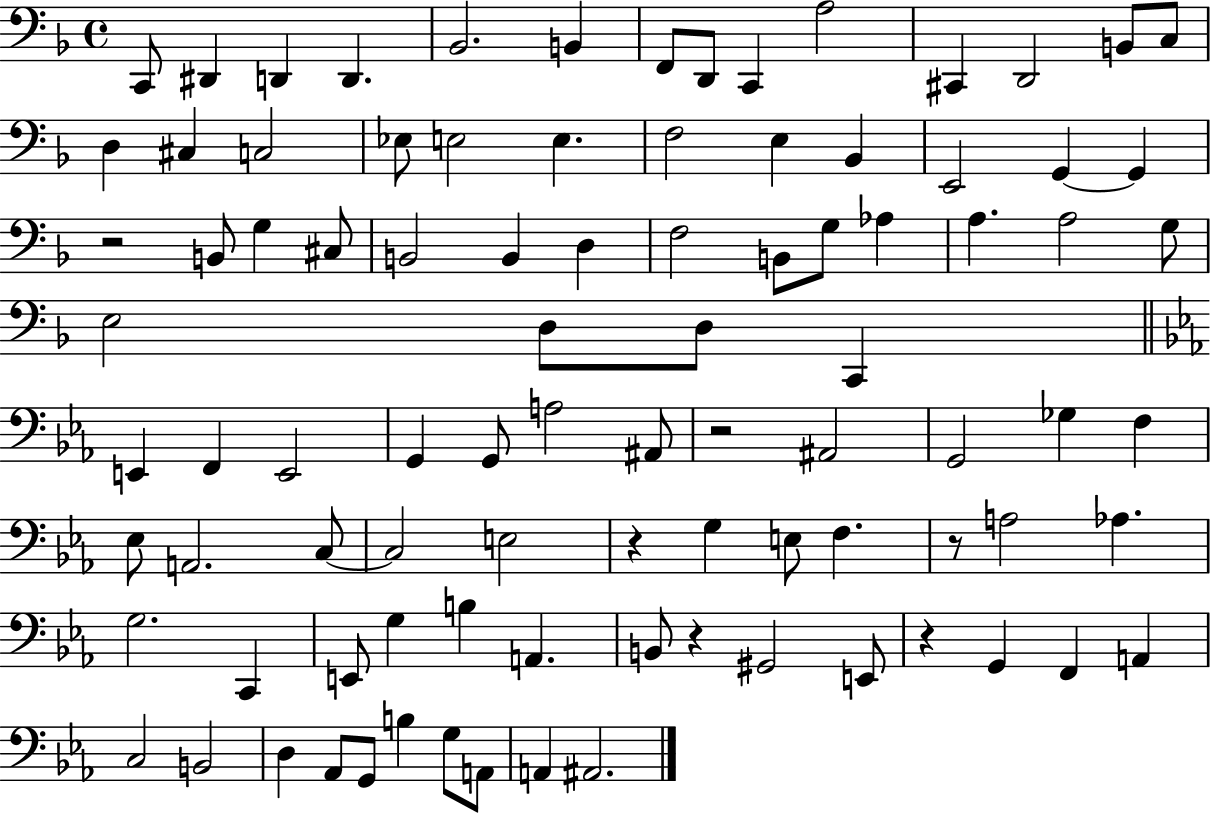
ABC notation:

X:1
T:
M:C
L:1/8
K:F clef=bass
C,, ^D,,2 =D,,2 =D,,3 | B,,6 =B,,2 | F,, D,, C,,2 A,4 | ^C,,2 D,,4 =B,, =C, |
D,2 ^C,2 =C,4 | _E, =E,4 =E,3 | F,4 E,2 B,,2 | E,,4 G,,2- G,,2 |
z4 =B,, G,2 ^C, | =B,,4 =B,,2 D,2 | F,4 =B,, G, _A,2 | A,3 A,4 G, |
E,4 D, D, C,,2 ||
K:Eb clef=bass
=E,,2 F,,2 =E,,4 | G,,2 G,, =A,4 ^A,, | z4 ^A,,4 | G,,4 _G,2 F,2 |
E, =A,,6 C,- | C,4 =E,4 | z2 G,2 =E, F,3 | z =A,4 _A,3 |
G,6 C,,2 | =E,, G,2 =B,2 =A,,3 | =B,, z2 ^G,,4 =E,, | z2 G,,2 F,,2 =A,,2 |
C,4 =B,,4 | D,2 A,, G,, =B,2 G, =A,, | =A,,2 ^A,,6 |]